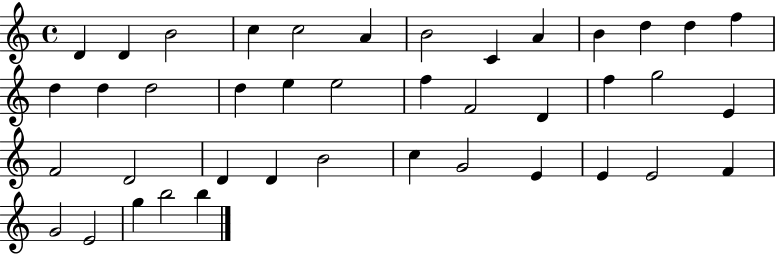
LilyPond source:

{
  \clef treble
  \time 4/4
  \defaultTimeSignature
  \key c \major
  d'4 d'4 b'2 | c''4 c''2 a'4 | b'2 c'4 a'4 | b'4 d''4 d''4 f''4 | \break d''4 d''4 d''2 | d''4 e''4 e''2 | f''4 f'2 d'4 | f''4 g''2 e'4 | \break f'2 d'2 | d'4 d'4 b'2 | c''4 g'2 e'4 | e'4 e'2 f'4 | \break g'2 e'2 | g''4 b''2 b''4 | \bar "|."
}